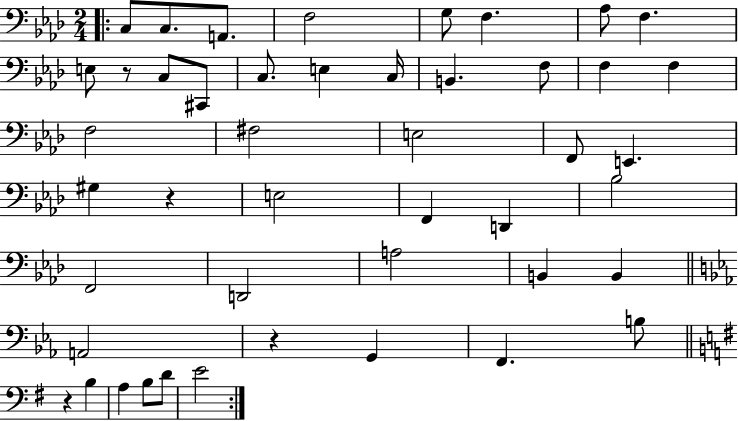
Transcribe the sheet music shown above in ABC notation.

X:1
T:
M:2/4
L:1/8
K:Ab clef=bass
|: C, C,3/2 =A,,3/2 | F,4 | G, F,3 | A, F,3 |
=E, z C, ^C,, | C,3/2 =E,2 C,/2 | =B,,3 F, | F,2 F,2 |
F,4 | ^F,4 | =E,4 | F,, =E,,3 |
^G,2 z2 | =E,4 | F,,2 =D,,2 | B,4 |
F,,4 | =D,,4 | =A,4 | =B,,2 =B,,2 ||
K:Eb clef=bass
=A,,4 | z2 G,,2 | F,,3 =B, ||
K:G clef=bass
z2 B,2 | A,2 B, D | E4 :|